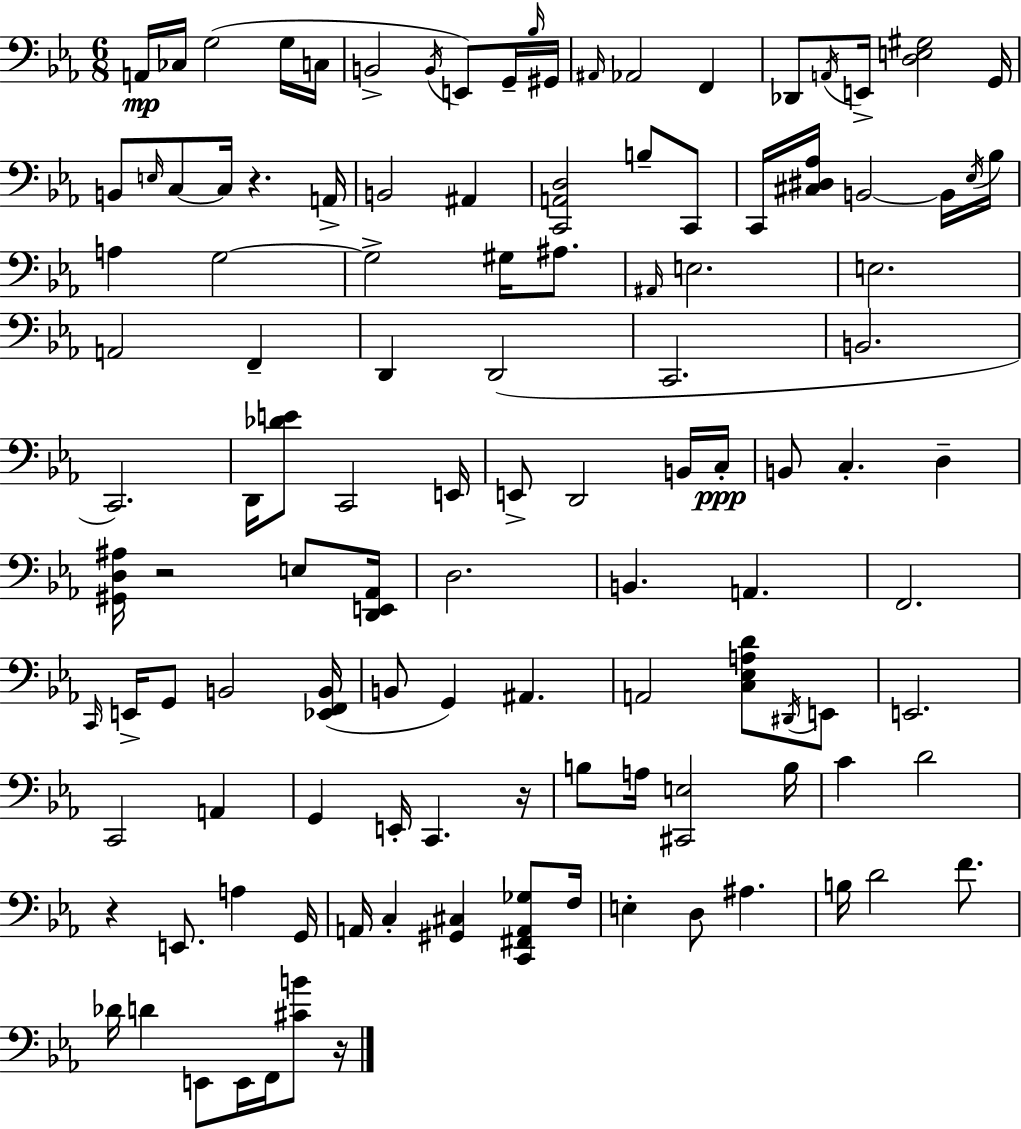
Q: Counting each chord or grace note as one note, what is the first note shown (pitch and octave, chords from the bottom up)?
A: A2